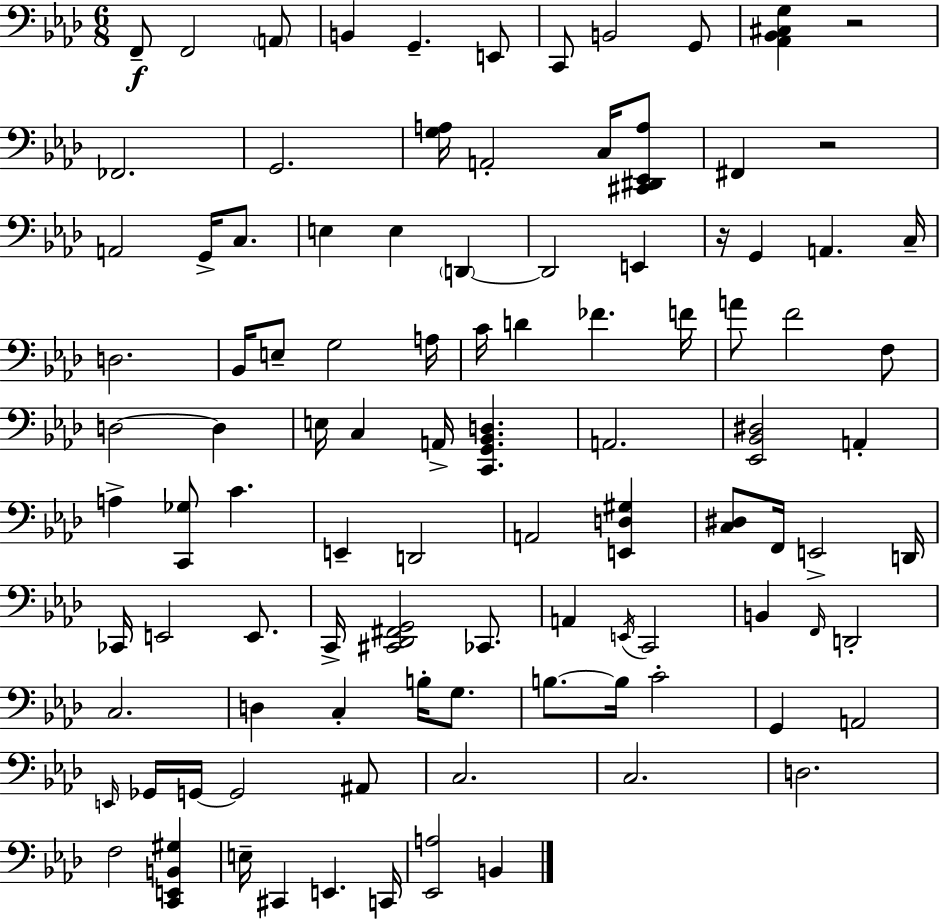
F2/e F2/h A2/e B2/q G2/q. E2/e C2/e B2/h G2/e [Ab2,Bb2,C#3,G3]/q R/h Fb2/h. G2/h. [G3,A3]/s A2/h C3/s [C#2,D#2,Eb2,A3]/e F#2/q R/h A2/h G2/s C3/e. E3/q E3/q D2/q D2/h E2/q R/s G2/q A2/q. C3/s D3/h. Bb2/s E3/e G3/h A3/s C4/s D4/q Fb4/q. F4/s A4/e F4/h F3/e D3/h D3/q E3/s C3/q A2/s [C2,G2,Bb2,D3]/q. A2/h. [Eb2,Bb2,D#3]/h A2/q A3/q [C2,Gb3]/e C4/q. E2/q D2/h A2/h [E2,D3,G#3]/q [C3,D#3]/e F2/s E2/h D2/s Cb2/s E2/h E2/e. C2/s [C#2,Db2,F#2,G2]/h Cb2/e. A2/q {E2/s} C2/h B2/q {F2/s} D2/h C3/h. D3/q C3/q B3/s G3/e. B3/e. B3/s C4/h G2/q A2/h {E2/s} Gb2/s G2/s G2/h A#2/e C3/h. C3/h. D3/h. F3/h [C2,E2,B2,G#3]/q E3/s C#2/q E2/q. C2/s [Eb2,A3]/h B2/q